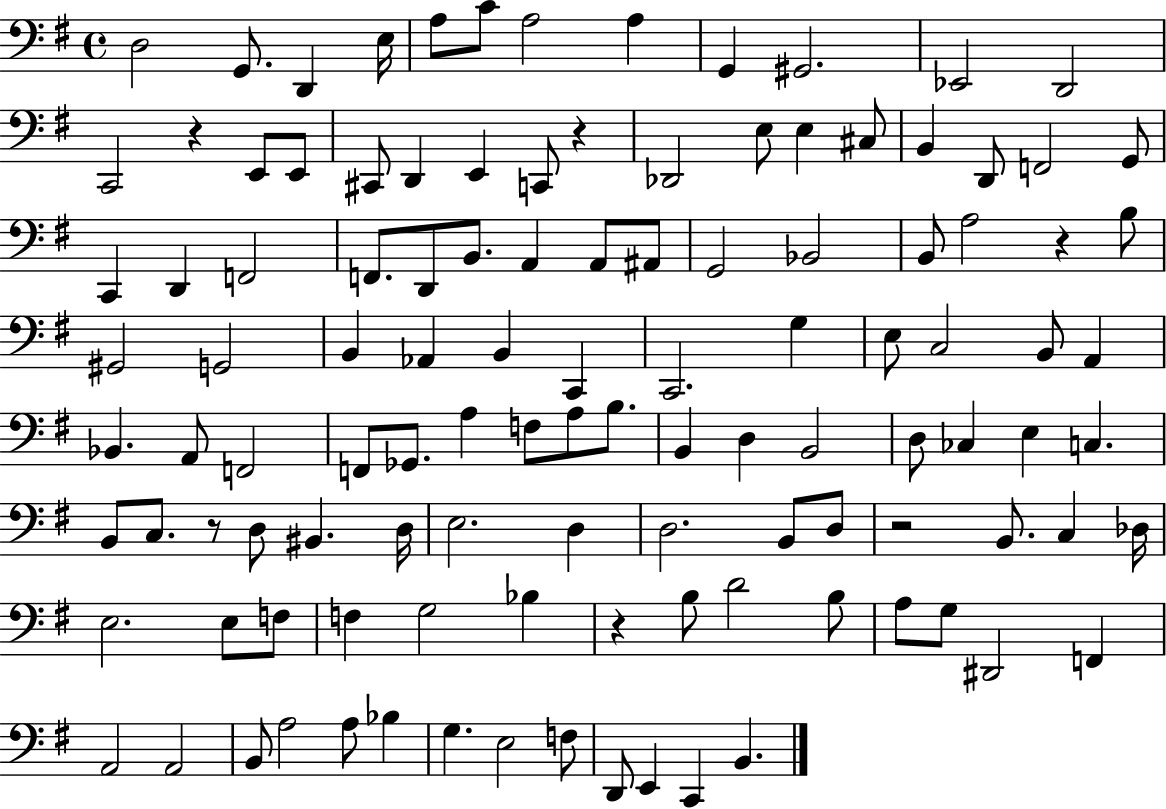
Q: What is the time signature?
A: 4/4